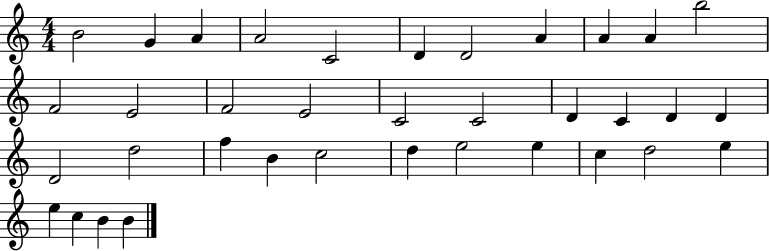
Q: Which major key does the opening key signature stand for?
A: C major